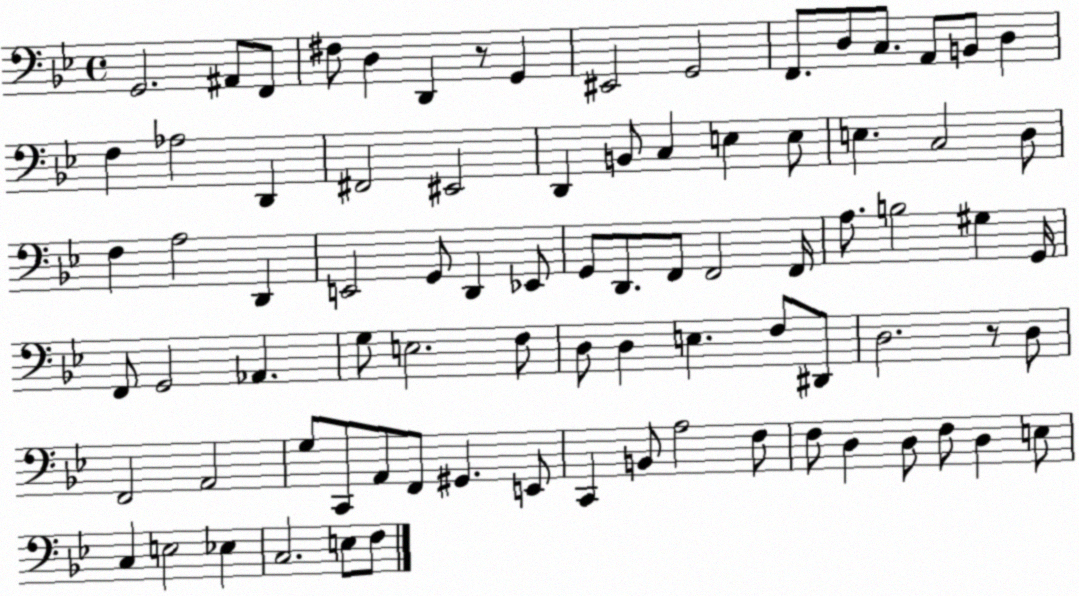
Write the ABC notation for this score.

X:1
T:
M:C
L:1/8
K:Bb clef=bass
G,,6 ^A,, F,, | ^F, D,2 D,,2 z G,,2 | ^E,,4 G,,4 | F,,3/2 D, C,3/2 A,, =B,, D,2 |
F,2 _A,4 D,,2 | ^F,,4 ^E,,4 | D,,2 =B,, C,2 =E,2 =E, | =E,3 C,4 D, |
F,2 A,4 D,,2 | =E,,4 G,, D,,2 _E,, | G,, D,,3/2 F,, F,,4 F,,/2 | A,3/2 =B,4 ^G,2 =G,,/2 |
F,, G,,4 _A,,3 | G, =E,6 F, | D, D,2 =E,3 F, ^D,, | D,6 z D, |
F,,4 A,,4 | G, C,, A,, F,, ^G,,3 =E,, | C,,2 =B,, A,4 F, | F, D,2 D, F, D,2 =E, |
C,2 =E,4 _E,2 | C,6 =E, F, |]